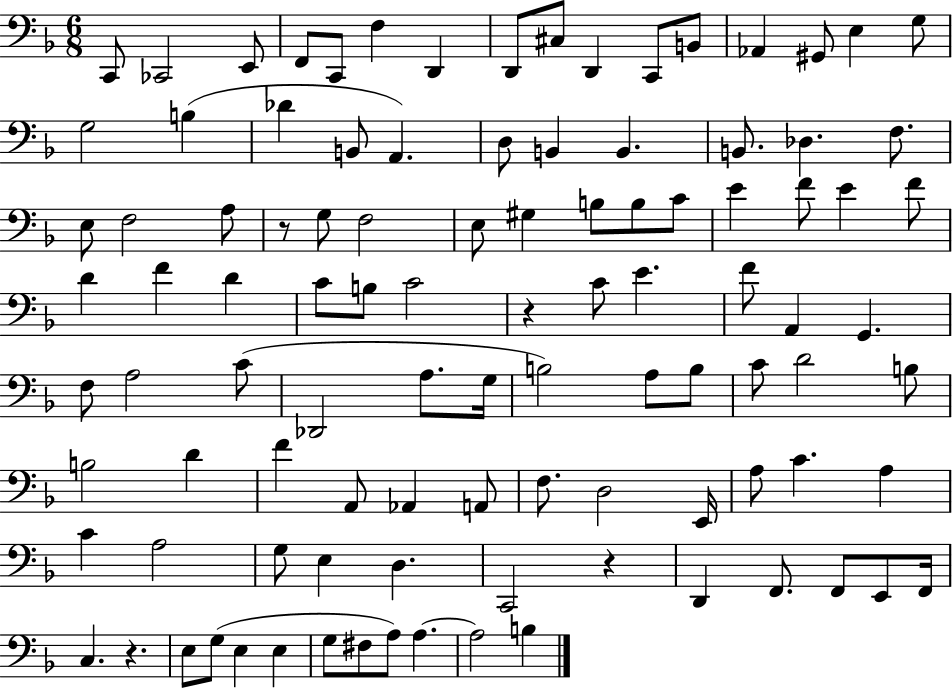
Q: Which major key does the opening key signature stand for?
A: F major